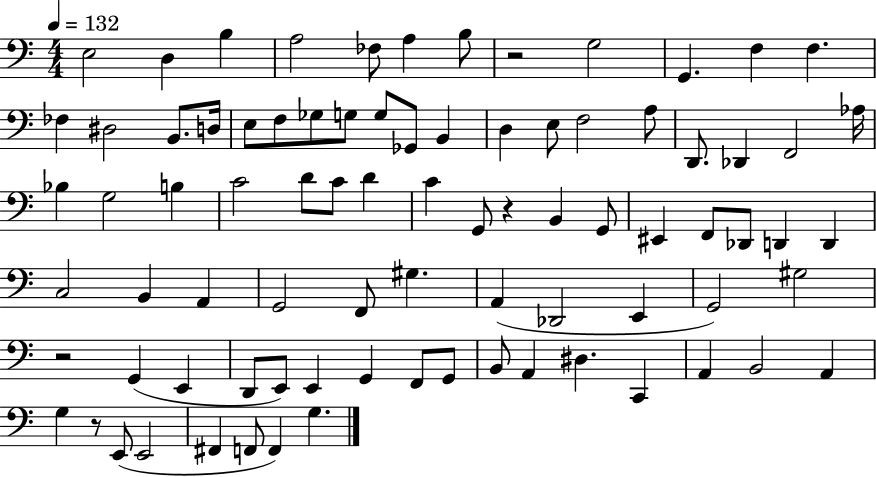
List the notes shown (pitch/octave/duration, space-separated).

E3/h D3/q B3/q A3/h Fb3/e A3/q B3/e R/h G3/h G2/q. F3/q F3/q. Fb3/q D#3/h B2/e. D3/s E3/e F3/e Gb3/e G3/e G3/e Gb2/e B2/q D3/q E3/e F3/h A3/e D2/e. Db2/q F2/h Ab3/s Bb3/q G3/h B3/q C4/h D4/e C4/e D4/q C4/q G2/e R/q B2/q G2/e E#2/q F2/e Db2/e D2/q D2/q C3/h B2/q A2/q G2/h F2/e G#3/q. A2/q Db2/h E2/q G2/h G#3/h R/h G2/q E2/q D2/e E2/e E2/q G2/q F2/e G2/e B2/e A2/q D#3/q. C2/q A2/q B2/h A2/q G3/q R/e E2/e E2/h F#2/q F2/e F2/q G3/q.